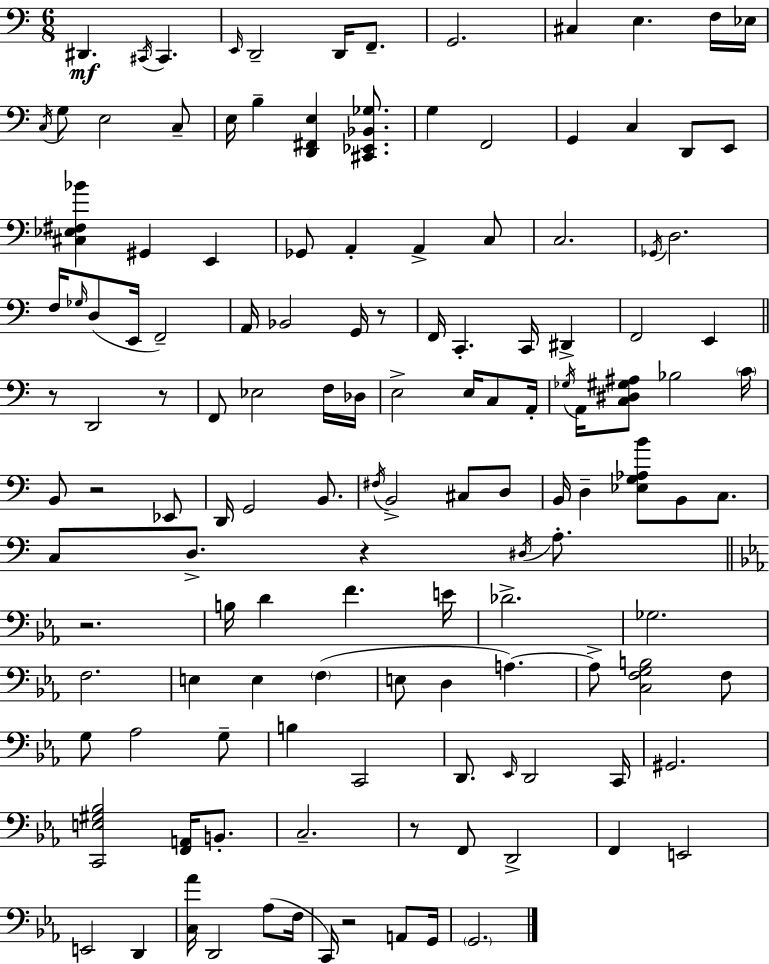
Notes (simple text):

D#2/q. {C#2/s} C#2/q. {E2/s} D2/h D2/s F2/e. G2/h. C#3/q E3/q. F3/s Eb3/s {C3/s} G3/e E3/h C3/e E3/s B3/q [D2,F#2,E3]/q [C#2,Eb2,Bb2,Gb3]/e. G3/q F2/h G2/q C3/q D2/e E2/e [C#3,Eb3,F#3,Bb4]/q G#2/q E2/q Gb2/e A2/q A2/q C3/e C3/h. {Gb2/s} D3/h. F3/s {Gb3/s} D3/e E2/s F2/h A2/s Bb2/h G2/s R/e F2/s C2/q. C2/s D#2/q F2/h E2/q R/e D2/h R/e F2/e Eb3/h F3/s Db3/s E3/h E3/s C3/e A2/s {Gb3/s} A2/s [C3,D#3,G#3,A#3]/e Bb3/h C4/s B2/e R/h Eb2/e D2/s G2/h B2/e. {F#3/s} B2/h C#3/e D3/e B2/s D3/q [Eb3,G3,Ab3,B4]/e B2/e C3/e. C3/e D3/e. R/q {D#3/s} A3/e. R/h. B3/s D4/q F4/q. E4/s Db4/h. Gb3/h. F3/h. E3/q E3/q F3/q E3/e D3/q A3/q. A3/e [C3,F3,G3,B3]/h F3/e G3/e Ab3/h G3/e B3/q C2/h D2/e. {Eb2/s} D2/h C2/s G#2/h. [C2,E3,G#3,Bb3]/h [F2,A2]/s B2/e. C3/h. R/e F2/e D2/h F2/q E2/h E2/h D2/q [C3,Ab4]/s D2/h Ab3/e F3/s C2/s R/h A2/e G2/s G2/h.